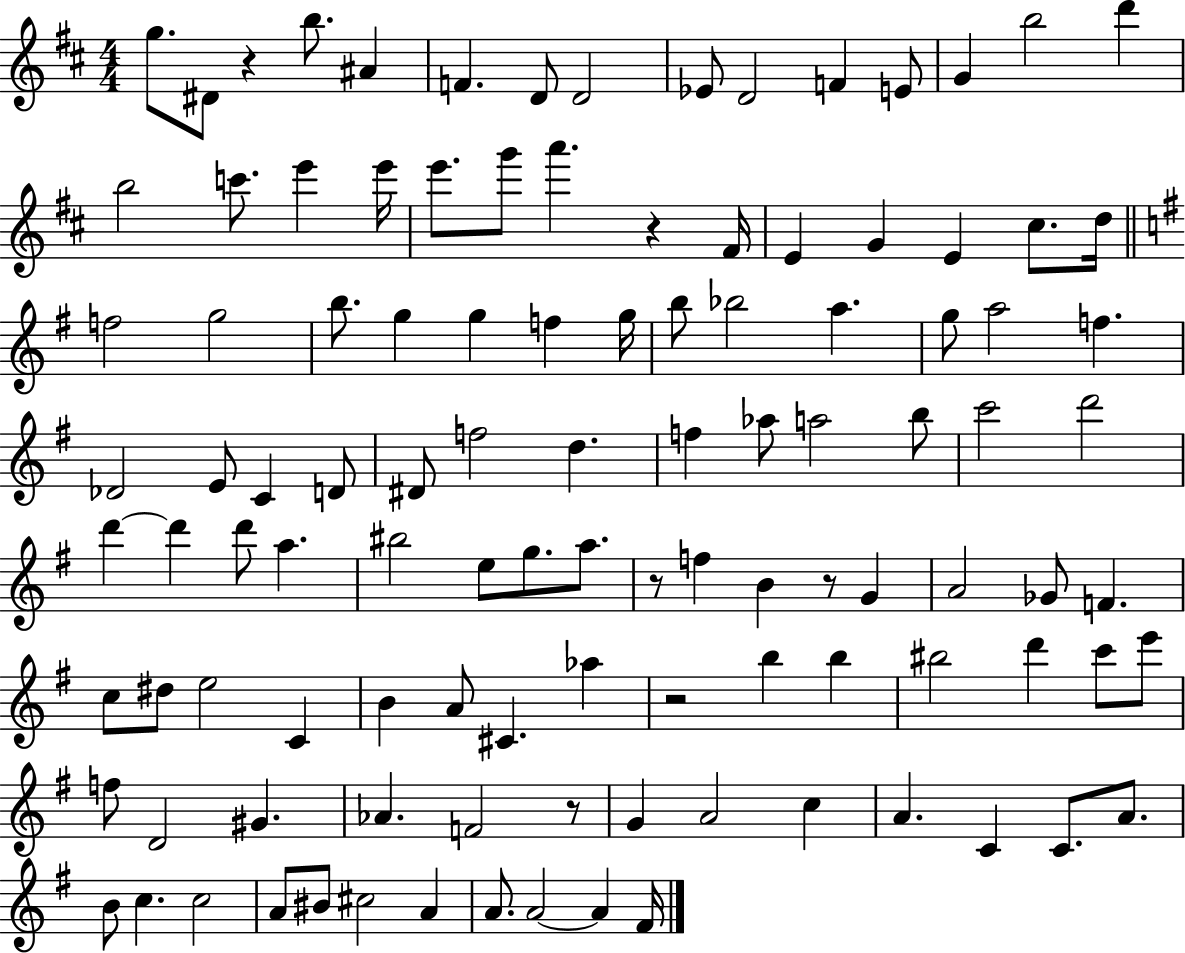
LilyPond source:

{
  \clef treble
  \numericTimeSignature
  \time 4/4
  \key d \major
  g''8. dis'8 r4 b''8. ais'4 | f'4. d'8 d'2 | ees'8 d'2 f'4 e'8 | g'4 b''2 d'''4 | \break b''2 c'''8. e'''4 e'''16 | e'''8. g'''8 a'''4. r4 fis'16 | e'4 g'4 e'4 cis''8. d''16 | \bar "||" \break \key e \minor f''2 g''2 | b''8. g''4 g''4 f''4 g''16 | b''8 bes''2 a''4. | g''8 a''2 f''4. | \break des'2 e'8 c'4 d'8 | dis'8 f''2 d''4. | f''4 aes''8 a''2 b''8 | c'''2 d'''2 | \break d'''4~ d'''4 d'''8 a''4. | bis''2 e''8 g''8. a''8. | r8 f''4 b'4 r8 g'4 | a'2 ges'8 f'4. | \break c''8 dis''8 e''2 c'4 | b'4 a'8 cis'4. aes''4 | r2 b''4 b''4 | bis''2 d'''4 c'''8 e'''8 | \break f''8 d'2 gis'4. | aes'4. f'2 r8 | g'4 a'2 c''4 | a'4. c'4 c'8. a'8. | \break b'8 c''4. c''2 | a'8 bis'8 cis''2 a'4 | a'8. a'2~ a'4 fis'16 | \bar "|."
}